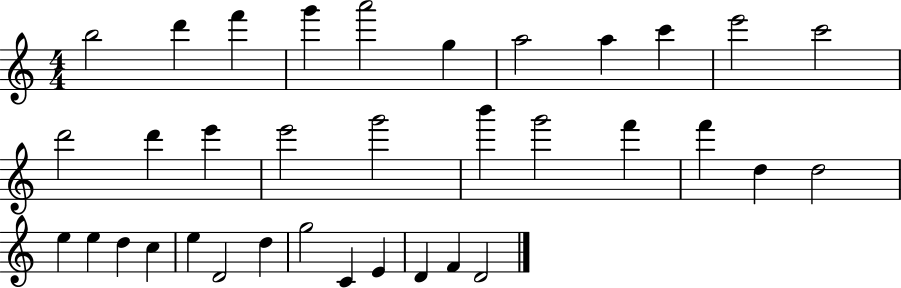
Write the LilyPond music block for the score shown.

{
  \clef treble
  \numericTimeSignature
  \time 4/4
  \key c \major
  b''2 d'''4 f'''4 | g'''4 a'''2 g''4 | a''2 a''4 c'''4 | e'''2 c'''2 | \break d'''2 d'''4 e'''4 | e'''2 g'''2 | b'''4 g'''2 f'''4 | f'''4 d''4 d''2 | \break e''4 e''4 d''4 c''4 | e''4 d'2 d''4 | g''2 c'4 e'4 | d'4 f'4 d'2 | \break \bar "|."
}